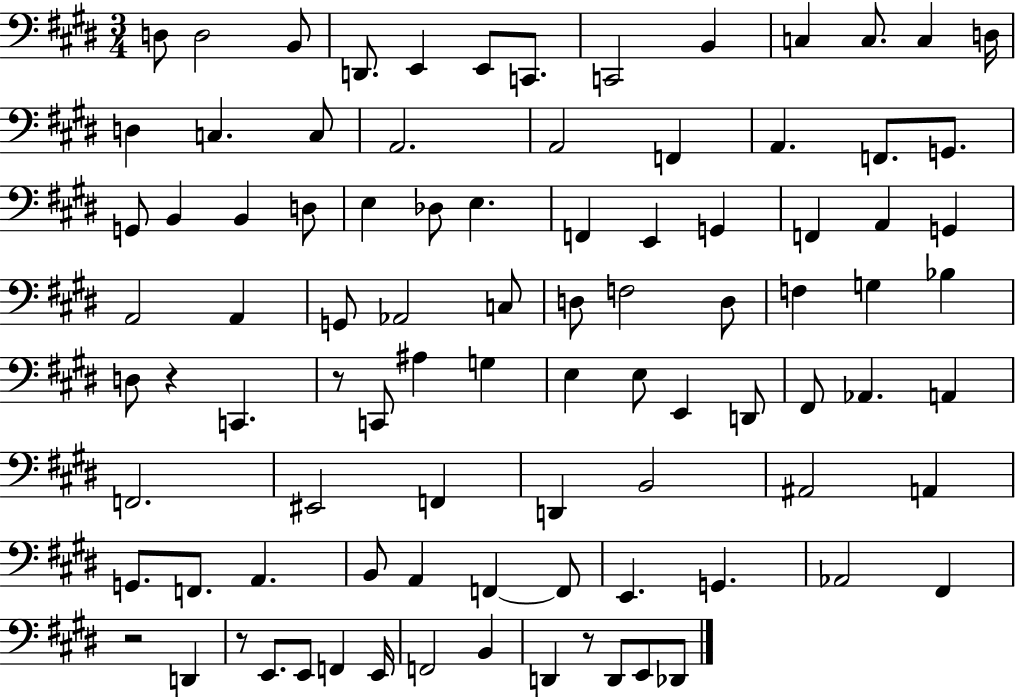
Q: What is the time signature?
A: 3/4